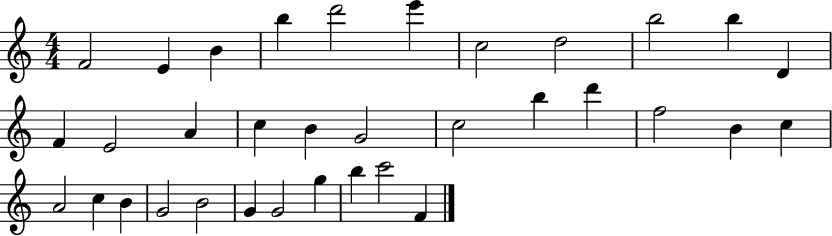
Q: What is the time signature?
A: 4/4